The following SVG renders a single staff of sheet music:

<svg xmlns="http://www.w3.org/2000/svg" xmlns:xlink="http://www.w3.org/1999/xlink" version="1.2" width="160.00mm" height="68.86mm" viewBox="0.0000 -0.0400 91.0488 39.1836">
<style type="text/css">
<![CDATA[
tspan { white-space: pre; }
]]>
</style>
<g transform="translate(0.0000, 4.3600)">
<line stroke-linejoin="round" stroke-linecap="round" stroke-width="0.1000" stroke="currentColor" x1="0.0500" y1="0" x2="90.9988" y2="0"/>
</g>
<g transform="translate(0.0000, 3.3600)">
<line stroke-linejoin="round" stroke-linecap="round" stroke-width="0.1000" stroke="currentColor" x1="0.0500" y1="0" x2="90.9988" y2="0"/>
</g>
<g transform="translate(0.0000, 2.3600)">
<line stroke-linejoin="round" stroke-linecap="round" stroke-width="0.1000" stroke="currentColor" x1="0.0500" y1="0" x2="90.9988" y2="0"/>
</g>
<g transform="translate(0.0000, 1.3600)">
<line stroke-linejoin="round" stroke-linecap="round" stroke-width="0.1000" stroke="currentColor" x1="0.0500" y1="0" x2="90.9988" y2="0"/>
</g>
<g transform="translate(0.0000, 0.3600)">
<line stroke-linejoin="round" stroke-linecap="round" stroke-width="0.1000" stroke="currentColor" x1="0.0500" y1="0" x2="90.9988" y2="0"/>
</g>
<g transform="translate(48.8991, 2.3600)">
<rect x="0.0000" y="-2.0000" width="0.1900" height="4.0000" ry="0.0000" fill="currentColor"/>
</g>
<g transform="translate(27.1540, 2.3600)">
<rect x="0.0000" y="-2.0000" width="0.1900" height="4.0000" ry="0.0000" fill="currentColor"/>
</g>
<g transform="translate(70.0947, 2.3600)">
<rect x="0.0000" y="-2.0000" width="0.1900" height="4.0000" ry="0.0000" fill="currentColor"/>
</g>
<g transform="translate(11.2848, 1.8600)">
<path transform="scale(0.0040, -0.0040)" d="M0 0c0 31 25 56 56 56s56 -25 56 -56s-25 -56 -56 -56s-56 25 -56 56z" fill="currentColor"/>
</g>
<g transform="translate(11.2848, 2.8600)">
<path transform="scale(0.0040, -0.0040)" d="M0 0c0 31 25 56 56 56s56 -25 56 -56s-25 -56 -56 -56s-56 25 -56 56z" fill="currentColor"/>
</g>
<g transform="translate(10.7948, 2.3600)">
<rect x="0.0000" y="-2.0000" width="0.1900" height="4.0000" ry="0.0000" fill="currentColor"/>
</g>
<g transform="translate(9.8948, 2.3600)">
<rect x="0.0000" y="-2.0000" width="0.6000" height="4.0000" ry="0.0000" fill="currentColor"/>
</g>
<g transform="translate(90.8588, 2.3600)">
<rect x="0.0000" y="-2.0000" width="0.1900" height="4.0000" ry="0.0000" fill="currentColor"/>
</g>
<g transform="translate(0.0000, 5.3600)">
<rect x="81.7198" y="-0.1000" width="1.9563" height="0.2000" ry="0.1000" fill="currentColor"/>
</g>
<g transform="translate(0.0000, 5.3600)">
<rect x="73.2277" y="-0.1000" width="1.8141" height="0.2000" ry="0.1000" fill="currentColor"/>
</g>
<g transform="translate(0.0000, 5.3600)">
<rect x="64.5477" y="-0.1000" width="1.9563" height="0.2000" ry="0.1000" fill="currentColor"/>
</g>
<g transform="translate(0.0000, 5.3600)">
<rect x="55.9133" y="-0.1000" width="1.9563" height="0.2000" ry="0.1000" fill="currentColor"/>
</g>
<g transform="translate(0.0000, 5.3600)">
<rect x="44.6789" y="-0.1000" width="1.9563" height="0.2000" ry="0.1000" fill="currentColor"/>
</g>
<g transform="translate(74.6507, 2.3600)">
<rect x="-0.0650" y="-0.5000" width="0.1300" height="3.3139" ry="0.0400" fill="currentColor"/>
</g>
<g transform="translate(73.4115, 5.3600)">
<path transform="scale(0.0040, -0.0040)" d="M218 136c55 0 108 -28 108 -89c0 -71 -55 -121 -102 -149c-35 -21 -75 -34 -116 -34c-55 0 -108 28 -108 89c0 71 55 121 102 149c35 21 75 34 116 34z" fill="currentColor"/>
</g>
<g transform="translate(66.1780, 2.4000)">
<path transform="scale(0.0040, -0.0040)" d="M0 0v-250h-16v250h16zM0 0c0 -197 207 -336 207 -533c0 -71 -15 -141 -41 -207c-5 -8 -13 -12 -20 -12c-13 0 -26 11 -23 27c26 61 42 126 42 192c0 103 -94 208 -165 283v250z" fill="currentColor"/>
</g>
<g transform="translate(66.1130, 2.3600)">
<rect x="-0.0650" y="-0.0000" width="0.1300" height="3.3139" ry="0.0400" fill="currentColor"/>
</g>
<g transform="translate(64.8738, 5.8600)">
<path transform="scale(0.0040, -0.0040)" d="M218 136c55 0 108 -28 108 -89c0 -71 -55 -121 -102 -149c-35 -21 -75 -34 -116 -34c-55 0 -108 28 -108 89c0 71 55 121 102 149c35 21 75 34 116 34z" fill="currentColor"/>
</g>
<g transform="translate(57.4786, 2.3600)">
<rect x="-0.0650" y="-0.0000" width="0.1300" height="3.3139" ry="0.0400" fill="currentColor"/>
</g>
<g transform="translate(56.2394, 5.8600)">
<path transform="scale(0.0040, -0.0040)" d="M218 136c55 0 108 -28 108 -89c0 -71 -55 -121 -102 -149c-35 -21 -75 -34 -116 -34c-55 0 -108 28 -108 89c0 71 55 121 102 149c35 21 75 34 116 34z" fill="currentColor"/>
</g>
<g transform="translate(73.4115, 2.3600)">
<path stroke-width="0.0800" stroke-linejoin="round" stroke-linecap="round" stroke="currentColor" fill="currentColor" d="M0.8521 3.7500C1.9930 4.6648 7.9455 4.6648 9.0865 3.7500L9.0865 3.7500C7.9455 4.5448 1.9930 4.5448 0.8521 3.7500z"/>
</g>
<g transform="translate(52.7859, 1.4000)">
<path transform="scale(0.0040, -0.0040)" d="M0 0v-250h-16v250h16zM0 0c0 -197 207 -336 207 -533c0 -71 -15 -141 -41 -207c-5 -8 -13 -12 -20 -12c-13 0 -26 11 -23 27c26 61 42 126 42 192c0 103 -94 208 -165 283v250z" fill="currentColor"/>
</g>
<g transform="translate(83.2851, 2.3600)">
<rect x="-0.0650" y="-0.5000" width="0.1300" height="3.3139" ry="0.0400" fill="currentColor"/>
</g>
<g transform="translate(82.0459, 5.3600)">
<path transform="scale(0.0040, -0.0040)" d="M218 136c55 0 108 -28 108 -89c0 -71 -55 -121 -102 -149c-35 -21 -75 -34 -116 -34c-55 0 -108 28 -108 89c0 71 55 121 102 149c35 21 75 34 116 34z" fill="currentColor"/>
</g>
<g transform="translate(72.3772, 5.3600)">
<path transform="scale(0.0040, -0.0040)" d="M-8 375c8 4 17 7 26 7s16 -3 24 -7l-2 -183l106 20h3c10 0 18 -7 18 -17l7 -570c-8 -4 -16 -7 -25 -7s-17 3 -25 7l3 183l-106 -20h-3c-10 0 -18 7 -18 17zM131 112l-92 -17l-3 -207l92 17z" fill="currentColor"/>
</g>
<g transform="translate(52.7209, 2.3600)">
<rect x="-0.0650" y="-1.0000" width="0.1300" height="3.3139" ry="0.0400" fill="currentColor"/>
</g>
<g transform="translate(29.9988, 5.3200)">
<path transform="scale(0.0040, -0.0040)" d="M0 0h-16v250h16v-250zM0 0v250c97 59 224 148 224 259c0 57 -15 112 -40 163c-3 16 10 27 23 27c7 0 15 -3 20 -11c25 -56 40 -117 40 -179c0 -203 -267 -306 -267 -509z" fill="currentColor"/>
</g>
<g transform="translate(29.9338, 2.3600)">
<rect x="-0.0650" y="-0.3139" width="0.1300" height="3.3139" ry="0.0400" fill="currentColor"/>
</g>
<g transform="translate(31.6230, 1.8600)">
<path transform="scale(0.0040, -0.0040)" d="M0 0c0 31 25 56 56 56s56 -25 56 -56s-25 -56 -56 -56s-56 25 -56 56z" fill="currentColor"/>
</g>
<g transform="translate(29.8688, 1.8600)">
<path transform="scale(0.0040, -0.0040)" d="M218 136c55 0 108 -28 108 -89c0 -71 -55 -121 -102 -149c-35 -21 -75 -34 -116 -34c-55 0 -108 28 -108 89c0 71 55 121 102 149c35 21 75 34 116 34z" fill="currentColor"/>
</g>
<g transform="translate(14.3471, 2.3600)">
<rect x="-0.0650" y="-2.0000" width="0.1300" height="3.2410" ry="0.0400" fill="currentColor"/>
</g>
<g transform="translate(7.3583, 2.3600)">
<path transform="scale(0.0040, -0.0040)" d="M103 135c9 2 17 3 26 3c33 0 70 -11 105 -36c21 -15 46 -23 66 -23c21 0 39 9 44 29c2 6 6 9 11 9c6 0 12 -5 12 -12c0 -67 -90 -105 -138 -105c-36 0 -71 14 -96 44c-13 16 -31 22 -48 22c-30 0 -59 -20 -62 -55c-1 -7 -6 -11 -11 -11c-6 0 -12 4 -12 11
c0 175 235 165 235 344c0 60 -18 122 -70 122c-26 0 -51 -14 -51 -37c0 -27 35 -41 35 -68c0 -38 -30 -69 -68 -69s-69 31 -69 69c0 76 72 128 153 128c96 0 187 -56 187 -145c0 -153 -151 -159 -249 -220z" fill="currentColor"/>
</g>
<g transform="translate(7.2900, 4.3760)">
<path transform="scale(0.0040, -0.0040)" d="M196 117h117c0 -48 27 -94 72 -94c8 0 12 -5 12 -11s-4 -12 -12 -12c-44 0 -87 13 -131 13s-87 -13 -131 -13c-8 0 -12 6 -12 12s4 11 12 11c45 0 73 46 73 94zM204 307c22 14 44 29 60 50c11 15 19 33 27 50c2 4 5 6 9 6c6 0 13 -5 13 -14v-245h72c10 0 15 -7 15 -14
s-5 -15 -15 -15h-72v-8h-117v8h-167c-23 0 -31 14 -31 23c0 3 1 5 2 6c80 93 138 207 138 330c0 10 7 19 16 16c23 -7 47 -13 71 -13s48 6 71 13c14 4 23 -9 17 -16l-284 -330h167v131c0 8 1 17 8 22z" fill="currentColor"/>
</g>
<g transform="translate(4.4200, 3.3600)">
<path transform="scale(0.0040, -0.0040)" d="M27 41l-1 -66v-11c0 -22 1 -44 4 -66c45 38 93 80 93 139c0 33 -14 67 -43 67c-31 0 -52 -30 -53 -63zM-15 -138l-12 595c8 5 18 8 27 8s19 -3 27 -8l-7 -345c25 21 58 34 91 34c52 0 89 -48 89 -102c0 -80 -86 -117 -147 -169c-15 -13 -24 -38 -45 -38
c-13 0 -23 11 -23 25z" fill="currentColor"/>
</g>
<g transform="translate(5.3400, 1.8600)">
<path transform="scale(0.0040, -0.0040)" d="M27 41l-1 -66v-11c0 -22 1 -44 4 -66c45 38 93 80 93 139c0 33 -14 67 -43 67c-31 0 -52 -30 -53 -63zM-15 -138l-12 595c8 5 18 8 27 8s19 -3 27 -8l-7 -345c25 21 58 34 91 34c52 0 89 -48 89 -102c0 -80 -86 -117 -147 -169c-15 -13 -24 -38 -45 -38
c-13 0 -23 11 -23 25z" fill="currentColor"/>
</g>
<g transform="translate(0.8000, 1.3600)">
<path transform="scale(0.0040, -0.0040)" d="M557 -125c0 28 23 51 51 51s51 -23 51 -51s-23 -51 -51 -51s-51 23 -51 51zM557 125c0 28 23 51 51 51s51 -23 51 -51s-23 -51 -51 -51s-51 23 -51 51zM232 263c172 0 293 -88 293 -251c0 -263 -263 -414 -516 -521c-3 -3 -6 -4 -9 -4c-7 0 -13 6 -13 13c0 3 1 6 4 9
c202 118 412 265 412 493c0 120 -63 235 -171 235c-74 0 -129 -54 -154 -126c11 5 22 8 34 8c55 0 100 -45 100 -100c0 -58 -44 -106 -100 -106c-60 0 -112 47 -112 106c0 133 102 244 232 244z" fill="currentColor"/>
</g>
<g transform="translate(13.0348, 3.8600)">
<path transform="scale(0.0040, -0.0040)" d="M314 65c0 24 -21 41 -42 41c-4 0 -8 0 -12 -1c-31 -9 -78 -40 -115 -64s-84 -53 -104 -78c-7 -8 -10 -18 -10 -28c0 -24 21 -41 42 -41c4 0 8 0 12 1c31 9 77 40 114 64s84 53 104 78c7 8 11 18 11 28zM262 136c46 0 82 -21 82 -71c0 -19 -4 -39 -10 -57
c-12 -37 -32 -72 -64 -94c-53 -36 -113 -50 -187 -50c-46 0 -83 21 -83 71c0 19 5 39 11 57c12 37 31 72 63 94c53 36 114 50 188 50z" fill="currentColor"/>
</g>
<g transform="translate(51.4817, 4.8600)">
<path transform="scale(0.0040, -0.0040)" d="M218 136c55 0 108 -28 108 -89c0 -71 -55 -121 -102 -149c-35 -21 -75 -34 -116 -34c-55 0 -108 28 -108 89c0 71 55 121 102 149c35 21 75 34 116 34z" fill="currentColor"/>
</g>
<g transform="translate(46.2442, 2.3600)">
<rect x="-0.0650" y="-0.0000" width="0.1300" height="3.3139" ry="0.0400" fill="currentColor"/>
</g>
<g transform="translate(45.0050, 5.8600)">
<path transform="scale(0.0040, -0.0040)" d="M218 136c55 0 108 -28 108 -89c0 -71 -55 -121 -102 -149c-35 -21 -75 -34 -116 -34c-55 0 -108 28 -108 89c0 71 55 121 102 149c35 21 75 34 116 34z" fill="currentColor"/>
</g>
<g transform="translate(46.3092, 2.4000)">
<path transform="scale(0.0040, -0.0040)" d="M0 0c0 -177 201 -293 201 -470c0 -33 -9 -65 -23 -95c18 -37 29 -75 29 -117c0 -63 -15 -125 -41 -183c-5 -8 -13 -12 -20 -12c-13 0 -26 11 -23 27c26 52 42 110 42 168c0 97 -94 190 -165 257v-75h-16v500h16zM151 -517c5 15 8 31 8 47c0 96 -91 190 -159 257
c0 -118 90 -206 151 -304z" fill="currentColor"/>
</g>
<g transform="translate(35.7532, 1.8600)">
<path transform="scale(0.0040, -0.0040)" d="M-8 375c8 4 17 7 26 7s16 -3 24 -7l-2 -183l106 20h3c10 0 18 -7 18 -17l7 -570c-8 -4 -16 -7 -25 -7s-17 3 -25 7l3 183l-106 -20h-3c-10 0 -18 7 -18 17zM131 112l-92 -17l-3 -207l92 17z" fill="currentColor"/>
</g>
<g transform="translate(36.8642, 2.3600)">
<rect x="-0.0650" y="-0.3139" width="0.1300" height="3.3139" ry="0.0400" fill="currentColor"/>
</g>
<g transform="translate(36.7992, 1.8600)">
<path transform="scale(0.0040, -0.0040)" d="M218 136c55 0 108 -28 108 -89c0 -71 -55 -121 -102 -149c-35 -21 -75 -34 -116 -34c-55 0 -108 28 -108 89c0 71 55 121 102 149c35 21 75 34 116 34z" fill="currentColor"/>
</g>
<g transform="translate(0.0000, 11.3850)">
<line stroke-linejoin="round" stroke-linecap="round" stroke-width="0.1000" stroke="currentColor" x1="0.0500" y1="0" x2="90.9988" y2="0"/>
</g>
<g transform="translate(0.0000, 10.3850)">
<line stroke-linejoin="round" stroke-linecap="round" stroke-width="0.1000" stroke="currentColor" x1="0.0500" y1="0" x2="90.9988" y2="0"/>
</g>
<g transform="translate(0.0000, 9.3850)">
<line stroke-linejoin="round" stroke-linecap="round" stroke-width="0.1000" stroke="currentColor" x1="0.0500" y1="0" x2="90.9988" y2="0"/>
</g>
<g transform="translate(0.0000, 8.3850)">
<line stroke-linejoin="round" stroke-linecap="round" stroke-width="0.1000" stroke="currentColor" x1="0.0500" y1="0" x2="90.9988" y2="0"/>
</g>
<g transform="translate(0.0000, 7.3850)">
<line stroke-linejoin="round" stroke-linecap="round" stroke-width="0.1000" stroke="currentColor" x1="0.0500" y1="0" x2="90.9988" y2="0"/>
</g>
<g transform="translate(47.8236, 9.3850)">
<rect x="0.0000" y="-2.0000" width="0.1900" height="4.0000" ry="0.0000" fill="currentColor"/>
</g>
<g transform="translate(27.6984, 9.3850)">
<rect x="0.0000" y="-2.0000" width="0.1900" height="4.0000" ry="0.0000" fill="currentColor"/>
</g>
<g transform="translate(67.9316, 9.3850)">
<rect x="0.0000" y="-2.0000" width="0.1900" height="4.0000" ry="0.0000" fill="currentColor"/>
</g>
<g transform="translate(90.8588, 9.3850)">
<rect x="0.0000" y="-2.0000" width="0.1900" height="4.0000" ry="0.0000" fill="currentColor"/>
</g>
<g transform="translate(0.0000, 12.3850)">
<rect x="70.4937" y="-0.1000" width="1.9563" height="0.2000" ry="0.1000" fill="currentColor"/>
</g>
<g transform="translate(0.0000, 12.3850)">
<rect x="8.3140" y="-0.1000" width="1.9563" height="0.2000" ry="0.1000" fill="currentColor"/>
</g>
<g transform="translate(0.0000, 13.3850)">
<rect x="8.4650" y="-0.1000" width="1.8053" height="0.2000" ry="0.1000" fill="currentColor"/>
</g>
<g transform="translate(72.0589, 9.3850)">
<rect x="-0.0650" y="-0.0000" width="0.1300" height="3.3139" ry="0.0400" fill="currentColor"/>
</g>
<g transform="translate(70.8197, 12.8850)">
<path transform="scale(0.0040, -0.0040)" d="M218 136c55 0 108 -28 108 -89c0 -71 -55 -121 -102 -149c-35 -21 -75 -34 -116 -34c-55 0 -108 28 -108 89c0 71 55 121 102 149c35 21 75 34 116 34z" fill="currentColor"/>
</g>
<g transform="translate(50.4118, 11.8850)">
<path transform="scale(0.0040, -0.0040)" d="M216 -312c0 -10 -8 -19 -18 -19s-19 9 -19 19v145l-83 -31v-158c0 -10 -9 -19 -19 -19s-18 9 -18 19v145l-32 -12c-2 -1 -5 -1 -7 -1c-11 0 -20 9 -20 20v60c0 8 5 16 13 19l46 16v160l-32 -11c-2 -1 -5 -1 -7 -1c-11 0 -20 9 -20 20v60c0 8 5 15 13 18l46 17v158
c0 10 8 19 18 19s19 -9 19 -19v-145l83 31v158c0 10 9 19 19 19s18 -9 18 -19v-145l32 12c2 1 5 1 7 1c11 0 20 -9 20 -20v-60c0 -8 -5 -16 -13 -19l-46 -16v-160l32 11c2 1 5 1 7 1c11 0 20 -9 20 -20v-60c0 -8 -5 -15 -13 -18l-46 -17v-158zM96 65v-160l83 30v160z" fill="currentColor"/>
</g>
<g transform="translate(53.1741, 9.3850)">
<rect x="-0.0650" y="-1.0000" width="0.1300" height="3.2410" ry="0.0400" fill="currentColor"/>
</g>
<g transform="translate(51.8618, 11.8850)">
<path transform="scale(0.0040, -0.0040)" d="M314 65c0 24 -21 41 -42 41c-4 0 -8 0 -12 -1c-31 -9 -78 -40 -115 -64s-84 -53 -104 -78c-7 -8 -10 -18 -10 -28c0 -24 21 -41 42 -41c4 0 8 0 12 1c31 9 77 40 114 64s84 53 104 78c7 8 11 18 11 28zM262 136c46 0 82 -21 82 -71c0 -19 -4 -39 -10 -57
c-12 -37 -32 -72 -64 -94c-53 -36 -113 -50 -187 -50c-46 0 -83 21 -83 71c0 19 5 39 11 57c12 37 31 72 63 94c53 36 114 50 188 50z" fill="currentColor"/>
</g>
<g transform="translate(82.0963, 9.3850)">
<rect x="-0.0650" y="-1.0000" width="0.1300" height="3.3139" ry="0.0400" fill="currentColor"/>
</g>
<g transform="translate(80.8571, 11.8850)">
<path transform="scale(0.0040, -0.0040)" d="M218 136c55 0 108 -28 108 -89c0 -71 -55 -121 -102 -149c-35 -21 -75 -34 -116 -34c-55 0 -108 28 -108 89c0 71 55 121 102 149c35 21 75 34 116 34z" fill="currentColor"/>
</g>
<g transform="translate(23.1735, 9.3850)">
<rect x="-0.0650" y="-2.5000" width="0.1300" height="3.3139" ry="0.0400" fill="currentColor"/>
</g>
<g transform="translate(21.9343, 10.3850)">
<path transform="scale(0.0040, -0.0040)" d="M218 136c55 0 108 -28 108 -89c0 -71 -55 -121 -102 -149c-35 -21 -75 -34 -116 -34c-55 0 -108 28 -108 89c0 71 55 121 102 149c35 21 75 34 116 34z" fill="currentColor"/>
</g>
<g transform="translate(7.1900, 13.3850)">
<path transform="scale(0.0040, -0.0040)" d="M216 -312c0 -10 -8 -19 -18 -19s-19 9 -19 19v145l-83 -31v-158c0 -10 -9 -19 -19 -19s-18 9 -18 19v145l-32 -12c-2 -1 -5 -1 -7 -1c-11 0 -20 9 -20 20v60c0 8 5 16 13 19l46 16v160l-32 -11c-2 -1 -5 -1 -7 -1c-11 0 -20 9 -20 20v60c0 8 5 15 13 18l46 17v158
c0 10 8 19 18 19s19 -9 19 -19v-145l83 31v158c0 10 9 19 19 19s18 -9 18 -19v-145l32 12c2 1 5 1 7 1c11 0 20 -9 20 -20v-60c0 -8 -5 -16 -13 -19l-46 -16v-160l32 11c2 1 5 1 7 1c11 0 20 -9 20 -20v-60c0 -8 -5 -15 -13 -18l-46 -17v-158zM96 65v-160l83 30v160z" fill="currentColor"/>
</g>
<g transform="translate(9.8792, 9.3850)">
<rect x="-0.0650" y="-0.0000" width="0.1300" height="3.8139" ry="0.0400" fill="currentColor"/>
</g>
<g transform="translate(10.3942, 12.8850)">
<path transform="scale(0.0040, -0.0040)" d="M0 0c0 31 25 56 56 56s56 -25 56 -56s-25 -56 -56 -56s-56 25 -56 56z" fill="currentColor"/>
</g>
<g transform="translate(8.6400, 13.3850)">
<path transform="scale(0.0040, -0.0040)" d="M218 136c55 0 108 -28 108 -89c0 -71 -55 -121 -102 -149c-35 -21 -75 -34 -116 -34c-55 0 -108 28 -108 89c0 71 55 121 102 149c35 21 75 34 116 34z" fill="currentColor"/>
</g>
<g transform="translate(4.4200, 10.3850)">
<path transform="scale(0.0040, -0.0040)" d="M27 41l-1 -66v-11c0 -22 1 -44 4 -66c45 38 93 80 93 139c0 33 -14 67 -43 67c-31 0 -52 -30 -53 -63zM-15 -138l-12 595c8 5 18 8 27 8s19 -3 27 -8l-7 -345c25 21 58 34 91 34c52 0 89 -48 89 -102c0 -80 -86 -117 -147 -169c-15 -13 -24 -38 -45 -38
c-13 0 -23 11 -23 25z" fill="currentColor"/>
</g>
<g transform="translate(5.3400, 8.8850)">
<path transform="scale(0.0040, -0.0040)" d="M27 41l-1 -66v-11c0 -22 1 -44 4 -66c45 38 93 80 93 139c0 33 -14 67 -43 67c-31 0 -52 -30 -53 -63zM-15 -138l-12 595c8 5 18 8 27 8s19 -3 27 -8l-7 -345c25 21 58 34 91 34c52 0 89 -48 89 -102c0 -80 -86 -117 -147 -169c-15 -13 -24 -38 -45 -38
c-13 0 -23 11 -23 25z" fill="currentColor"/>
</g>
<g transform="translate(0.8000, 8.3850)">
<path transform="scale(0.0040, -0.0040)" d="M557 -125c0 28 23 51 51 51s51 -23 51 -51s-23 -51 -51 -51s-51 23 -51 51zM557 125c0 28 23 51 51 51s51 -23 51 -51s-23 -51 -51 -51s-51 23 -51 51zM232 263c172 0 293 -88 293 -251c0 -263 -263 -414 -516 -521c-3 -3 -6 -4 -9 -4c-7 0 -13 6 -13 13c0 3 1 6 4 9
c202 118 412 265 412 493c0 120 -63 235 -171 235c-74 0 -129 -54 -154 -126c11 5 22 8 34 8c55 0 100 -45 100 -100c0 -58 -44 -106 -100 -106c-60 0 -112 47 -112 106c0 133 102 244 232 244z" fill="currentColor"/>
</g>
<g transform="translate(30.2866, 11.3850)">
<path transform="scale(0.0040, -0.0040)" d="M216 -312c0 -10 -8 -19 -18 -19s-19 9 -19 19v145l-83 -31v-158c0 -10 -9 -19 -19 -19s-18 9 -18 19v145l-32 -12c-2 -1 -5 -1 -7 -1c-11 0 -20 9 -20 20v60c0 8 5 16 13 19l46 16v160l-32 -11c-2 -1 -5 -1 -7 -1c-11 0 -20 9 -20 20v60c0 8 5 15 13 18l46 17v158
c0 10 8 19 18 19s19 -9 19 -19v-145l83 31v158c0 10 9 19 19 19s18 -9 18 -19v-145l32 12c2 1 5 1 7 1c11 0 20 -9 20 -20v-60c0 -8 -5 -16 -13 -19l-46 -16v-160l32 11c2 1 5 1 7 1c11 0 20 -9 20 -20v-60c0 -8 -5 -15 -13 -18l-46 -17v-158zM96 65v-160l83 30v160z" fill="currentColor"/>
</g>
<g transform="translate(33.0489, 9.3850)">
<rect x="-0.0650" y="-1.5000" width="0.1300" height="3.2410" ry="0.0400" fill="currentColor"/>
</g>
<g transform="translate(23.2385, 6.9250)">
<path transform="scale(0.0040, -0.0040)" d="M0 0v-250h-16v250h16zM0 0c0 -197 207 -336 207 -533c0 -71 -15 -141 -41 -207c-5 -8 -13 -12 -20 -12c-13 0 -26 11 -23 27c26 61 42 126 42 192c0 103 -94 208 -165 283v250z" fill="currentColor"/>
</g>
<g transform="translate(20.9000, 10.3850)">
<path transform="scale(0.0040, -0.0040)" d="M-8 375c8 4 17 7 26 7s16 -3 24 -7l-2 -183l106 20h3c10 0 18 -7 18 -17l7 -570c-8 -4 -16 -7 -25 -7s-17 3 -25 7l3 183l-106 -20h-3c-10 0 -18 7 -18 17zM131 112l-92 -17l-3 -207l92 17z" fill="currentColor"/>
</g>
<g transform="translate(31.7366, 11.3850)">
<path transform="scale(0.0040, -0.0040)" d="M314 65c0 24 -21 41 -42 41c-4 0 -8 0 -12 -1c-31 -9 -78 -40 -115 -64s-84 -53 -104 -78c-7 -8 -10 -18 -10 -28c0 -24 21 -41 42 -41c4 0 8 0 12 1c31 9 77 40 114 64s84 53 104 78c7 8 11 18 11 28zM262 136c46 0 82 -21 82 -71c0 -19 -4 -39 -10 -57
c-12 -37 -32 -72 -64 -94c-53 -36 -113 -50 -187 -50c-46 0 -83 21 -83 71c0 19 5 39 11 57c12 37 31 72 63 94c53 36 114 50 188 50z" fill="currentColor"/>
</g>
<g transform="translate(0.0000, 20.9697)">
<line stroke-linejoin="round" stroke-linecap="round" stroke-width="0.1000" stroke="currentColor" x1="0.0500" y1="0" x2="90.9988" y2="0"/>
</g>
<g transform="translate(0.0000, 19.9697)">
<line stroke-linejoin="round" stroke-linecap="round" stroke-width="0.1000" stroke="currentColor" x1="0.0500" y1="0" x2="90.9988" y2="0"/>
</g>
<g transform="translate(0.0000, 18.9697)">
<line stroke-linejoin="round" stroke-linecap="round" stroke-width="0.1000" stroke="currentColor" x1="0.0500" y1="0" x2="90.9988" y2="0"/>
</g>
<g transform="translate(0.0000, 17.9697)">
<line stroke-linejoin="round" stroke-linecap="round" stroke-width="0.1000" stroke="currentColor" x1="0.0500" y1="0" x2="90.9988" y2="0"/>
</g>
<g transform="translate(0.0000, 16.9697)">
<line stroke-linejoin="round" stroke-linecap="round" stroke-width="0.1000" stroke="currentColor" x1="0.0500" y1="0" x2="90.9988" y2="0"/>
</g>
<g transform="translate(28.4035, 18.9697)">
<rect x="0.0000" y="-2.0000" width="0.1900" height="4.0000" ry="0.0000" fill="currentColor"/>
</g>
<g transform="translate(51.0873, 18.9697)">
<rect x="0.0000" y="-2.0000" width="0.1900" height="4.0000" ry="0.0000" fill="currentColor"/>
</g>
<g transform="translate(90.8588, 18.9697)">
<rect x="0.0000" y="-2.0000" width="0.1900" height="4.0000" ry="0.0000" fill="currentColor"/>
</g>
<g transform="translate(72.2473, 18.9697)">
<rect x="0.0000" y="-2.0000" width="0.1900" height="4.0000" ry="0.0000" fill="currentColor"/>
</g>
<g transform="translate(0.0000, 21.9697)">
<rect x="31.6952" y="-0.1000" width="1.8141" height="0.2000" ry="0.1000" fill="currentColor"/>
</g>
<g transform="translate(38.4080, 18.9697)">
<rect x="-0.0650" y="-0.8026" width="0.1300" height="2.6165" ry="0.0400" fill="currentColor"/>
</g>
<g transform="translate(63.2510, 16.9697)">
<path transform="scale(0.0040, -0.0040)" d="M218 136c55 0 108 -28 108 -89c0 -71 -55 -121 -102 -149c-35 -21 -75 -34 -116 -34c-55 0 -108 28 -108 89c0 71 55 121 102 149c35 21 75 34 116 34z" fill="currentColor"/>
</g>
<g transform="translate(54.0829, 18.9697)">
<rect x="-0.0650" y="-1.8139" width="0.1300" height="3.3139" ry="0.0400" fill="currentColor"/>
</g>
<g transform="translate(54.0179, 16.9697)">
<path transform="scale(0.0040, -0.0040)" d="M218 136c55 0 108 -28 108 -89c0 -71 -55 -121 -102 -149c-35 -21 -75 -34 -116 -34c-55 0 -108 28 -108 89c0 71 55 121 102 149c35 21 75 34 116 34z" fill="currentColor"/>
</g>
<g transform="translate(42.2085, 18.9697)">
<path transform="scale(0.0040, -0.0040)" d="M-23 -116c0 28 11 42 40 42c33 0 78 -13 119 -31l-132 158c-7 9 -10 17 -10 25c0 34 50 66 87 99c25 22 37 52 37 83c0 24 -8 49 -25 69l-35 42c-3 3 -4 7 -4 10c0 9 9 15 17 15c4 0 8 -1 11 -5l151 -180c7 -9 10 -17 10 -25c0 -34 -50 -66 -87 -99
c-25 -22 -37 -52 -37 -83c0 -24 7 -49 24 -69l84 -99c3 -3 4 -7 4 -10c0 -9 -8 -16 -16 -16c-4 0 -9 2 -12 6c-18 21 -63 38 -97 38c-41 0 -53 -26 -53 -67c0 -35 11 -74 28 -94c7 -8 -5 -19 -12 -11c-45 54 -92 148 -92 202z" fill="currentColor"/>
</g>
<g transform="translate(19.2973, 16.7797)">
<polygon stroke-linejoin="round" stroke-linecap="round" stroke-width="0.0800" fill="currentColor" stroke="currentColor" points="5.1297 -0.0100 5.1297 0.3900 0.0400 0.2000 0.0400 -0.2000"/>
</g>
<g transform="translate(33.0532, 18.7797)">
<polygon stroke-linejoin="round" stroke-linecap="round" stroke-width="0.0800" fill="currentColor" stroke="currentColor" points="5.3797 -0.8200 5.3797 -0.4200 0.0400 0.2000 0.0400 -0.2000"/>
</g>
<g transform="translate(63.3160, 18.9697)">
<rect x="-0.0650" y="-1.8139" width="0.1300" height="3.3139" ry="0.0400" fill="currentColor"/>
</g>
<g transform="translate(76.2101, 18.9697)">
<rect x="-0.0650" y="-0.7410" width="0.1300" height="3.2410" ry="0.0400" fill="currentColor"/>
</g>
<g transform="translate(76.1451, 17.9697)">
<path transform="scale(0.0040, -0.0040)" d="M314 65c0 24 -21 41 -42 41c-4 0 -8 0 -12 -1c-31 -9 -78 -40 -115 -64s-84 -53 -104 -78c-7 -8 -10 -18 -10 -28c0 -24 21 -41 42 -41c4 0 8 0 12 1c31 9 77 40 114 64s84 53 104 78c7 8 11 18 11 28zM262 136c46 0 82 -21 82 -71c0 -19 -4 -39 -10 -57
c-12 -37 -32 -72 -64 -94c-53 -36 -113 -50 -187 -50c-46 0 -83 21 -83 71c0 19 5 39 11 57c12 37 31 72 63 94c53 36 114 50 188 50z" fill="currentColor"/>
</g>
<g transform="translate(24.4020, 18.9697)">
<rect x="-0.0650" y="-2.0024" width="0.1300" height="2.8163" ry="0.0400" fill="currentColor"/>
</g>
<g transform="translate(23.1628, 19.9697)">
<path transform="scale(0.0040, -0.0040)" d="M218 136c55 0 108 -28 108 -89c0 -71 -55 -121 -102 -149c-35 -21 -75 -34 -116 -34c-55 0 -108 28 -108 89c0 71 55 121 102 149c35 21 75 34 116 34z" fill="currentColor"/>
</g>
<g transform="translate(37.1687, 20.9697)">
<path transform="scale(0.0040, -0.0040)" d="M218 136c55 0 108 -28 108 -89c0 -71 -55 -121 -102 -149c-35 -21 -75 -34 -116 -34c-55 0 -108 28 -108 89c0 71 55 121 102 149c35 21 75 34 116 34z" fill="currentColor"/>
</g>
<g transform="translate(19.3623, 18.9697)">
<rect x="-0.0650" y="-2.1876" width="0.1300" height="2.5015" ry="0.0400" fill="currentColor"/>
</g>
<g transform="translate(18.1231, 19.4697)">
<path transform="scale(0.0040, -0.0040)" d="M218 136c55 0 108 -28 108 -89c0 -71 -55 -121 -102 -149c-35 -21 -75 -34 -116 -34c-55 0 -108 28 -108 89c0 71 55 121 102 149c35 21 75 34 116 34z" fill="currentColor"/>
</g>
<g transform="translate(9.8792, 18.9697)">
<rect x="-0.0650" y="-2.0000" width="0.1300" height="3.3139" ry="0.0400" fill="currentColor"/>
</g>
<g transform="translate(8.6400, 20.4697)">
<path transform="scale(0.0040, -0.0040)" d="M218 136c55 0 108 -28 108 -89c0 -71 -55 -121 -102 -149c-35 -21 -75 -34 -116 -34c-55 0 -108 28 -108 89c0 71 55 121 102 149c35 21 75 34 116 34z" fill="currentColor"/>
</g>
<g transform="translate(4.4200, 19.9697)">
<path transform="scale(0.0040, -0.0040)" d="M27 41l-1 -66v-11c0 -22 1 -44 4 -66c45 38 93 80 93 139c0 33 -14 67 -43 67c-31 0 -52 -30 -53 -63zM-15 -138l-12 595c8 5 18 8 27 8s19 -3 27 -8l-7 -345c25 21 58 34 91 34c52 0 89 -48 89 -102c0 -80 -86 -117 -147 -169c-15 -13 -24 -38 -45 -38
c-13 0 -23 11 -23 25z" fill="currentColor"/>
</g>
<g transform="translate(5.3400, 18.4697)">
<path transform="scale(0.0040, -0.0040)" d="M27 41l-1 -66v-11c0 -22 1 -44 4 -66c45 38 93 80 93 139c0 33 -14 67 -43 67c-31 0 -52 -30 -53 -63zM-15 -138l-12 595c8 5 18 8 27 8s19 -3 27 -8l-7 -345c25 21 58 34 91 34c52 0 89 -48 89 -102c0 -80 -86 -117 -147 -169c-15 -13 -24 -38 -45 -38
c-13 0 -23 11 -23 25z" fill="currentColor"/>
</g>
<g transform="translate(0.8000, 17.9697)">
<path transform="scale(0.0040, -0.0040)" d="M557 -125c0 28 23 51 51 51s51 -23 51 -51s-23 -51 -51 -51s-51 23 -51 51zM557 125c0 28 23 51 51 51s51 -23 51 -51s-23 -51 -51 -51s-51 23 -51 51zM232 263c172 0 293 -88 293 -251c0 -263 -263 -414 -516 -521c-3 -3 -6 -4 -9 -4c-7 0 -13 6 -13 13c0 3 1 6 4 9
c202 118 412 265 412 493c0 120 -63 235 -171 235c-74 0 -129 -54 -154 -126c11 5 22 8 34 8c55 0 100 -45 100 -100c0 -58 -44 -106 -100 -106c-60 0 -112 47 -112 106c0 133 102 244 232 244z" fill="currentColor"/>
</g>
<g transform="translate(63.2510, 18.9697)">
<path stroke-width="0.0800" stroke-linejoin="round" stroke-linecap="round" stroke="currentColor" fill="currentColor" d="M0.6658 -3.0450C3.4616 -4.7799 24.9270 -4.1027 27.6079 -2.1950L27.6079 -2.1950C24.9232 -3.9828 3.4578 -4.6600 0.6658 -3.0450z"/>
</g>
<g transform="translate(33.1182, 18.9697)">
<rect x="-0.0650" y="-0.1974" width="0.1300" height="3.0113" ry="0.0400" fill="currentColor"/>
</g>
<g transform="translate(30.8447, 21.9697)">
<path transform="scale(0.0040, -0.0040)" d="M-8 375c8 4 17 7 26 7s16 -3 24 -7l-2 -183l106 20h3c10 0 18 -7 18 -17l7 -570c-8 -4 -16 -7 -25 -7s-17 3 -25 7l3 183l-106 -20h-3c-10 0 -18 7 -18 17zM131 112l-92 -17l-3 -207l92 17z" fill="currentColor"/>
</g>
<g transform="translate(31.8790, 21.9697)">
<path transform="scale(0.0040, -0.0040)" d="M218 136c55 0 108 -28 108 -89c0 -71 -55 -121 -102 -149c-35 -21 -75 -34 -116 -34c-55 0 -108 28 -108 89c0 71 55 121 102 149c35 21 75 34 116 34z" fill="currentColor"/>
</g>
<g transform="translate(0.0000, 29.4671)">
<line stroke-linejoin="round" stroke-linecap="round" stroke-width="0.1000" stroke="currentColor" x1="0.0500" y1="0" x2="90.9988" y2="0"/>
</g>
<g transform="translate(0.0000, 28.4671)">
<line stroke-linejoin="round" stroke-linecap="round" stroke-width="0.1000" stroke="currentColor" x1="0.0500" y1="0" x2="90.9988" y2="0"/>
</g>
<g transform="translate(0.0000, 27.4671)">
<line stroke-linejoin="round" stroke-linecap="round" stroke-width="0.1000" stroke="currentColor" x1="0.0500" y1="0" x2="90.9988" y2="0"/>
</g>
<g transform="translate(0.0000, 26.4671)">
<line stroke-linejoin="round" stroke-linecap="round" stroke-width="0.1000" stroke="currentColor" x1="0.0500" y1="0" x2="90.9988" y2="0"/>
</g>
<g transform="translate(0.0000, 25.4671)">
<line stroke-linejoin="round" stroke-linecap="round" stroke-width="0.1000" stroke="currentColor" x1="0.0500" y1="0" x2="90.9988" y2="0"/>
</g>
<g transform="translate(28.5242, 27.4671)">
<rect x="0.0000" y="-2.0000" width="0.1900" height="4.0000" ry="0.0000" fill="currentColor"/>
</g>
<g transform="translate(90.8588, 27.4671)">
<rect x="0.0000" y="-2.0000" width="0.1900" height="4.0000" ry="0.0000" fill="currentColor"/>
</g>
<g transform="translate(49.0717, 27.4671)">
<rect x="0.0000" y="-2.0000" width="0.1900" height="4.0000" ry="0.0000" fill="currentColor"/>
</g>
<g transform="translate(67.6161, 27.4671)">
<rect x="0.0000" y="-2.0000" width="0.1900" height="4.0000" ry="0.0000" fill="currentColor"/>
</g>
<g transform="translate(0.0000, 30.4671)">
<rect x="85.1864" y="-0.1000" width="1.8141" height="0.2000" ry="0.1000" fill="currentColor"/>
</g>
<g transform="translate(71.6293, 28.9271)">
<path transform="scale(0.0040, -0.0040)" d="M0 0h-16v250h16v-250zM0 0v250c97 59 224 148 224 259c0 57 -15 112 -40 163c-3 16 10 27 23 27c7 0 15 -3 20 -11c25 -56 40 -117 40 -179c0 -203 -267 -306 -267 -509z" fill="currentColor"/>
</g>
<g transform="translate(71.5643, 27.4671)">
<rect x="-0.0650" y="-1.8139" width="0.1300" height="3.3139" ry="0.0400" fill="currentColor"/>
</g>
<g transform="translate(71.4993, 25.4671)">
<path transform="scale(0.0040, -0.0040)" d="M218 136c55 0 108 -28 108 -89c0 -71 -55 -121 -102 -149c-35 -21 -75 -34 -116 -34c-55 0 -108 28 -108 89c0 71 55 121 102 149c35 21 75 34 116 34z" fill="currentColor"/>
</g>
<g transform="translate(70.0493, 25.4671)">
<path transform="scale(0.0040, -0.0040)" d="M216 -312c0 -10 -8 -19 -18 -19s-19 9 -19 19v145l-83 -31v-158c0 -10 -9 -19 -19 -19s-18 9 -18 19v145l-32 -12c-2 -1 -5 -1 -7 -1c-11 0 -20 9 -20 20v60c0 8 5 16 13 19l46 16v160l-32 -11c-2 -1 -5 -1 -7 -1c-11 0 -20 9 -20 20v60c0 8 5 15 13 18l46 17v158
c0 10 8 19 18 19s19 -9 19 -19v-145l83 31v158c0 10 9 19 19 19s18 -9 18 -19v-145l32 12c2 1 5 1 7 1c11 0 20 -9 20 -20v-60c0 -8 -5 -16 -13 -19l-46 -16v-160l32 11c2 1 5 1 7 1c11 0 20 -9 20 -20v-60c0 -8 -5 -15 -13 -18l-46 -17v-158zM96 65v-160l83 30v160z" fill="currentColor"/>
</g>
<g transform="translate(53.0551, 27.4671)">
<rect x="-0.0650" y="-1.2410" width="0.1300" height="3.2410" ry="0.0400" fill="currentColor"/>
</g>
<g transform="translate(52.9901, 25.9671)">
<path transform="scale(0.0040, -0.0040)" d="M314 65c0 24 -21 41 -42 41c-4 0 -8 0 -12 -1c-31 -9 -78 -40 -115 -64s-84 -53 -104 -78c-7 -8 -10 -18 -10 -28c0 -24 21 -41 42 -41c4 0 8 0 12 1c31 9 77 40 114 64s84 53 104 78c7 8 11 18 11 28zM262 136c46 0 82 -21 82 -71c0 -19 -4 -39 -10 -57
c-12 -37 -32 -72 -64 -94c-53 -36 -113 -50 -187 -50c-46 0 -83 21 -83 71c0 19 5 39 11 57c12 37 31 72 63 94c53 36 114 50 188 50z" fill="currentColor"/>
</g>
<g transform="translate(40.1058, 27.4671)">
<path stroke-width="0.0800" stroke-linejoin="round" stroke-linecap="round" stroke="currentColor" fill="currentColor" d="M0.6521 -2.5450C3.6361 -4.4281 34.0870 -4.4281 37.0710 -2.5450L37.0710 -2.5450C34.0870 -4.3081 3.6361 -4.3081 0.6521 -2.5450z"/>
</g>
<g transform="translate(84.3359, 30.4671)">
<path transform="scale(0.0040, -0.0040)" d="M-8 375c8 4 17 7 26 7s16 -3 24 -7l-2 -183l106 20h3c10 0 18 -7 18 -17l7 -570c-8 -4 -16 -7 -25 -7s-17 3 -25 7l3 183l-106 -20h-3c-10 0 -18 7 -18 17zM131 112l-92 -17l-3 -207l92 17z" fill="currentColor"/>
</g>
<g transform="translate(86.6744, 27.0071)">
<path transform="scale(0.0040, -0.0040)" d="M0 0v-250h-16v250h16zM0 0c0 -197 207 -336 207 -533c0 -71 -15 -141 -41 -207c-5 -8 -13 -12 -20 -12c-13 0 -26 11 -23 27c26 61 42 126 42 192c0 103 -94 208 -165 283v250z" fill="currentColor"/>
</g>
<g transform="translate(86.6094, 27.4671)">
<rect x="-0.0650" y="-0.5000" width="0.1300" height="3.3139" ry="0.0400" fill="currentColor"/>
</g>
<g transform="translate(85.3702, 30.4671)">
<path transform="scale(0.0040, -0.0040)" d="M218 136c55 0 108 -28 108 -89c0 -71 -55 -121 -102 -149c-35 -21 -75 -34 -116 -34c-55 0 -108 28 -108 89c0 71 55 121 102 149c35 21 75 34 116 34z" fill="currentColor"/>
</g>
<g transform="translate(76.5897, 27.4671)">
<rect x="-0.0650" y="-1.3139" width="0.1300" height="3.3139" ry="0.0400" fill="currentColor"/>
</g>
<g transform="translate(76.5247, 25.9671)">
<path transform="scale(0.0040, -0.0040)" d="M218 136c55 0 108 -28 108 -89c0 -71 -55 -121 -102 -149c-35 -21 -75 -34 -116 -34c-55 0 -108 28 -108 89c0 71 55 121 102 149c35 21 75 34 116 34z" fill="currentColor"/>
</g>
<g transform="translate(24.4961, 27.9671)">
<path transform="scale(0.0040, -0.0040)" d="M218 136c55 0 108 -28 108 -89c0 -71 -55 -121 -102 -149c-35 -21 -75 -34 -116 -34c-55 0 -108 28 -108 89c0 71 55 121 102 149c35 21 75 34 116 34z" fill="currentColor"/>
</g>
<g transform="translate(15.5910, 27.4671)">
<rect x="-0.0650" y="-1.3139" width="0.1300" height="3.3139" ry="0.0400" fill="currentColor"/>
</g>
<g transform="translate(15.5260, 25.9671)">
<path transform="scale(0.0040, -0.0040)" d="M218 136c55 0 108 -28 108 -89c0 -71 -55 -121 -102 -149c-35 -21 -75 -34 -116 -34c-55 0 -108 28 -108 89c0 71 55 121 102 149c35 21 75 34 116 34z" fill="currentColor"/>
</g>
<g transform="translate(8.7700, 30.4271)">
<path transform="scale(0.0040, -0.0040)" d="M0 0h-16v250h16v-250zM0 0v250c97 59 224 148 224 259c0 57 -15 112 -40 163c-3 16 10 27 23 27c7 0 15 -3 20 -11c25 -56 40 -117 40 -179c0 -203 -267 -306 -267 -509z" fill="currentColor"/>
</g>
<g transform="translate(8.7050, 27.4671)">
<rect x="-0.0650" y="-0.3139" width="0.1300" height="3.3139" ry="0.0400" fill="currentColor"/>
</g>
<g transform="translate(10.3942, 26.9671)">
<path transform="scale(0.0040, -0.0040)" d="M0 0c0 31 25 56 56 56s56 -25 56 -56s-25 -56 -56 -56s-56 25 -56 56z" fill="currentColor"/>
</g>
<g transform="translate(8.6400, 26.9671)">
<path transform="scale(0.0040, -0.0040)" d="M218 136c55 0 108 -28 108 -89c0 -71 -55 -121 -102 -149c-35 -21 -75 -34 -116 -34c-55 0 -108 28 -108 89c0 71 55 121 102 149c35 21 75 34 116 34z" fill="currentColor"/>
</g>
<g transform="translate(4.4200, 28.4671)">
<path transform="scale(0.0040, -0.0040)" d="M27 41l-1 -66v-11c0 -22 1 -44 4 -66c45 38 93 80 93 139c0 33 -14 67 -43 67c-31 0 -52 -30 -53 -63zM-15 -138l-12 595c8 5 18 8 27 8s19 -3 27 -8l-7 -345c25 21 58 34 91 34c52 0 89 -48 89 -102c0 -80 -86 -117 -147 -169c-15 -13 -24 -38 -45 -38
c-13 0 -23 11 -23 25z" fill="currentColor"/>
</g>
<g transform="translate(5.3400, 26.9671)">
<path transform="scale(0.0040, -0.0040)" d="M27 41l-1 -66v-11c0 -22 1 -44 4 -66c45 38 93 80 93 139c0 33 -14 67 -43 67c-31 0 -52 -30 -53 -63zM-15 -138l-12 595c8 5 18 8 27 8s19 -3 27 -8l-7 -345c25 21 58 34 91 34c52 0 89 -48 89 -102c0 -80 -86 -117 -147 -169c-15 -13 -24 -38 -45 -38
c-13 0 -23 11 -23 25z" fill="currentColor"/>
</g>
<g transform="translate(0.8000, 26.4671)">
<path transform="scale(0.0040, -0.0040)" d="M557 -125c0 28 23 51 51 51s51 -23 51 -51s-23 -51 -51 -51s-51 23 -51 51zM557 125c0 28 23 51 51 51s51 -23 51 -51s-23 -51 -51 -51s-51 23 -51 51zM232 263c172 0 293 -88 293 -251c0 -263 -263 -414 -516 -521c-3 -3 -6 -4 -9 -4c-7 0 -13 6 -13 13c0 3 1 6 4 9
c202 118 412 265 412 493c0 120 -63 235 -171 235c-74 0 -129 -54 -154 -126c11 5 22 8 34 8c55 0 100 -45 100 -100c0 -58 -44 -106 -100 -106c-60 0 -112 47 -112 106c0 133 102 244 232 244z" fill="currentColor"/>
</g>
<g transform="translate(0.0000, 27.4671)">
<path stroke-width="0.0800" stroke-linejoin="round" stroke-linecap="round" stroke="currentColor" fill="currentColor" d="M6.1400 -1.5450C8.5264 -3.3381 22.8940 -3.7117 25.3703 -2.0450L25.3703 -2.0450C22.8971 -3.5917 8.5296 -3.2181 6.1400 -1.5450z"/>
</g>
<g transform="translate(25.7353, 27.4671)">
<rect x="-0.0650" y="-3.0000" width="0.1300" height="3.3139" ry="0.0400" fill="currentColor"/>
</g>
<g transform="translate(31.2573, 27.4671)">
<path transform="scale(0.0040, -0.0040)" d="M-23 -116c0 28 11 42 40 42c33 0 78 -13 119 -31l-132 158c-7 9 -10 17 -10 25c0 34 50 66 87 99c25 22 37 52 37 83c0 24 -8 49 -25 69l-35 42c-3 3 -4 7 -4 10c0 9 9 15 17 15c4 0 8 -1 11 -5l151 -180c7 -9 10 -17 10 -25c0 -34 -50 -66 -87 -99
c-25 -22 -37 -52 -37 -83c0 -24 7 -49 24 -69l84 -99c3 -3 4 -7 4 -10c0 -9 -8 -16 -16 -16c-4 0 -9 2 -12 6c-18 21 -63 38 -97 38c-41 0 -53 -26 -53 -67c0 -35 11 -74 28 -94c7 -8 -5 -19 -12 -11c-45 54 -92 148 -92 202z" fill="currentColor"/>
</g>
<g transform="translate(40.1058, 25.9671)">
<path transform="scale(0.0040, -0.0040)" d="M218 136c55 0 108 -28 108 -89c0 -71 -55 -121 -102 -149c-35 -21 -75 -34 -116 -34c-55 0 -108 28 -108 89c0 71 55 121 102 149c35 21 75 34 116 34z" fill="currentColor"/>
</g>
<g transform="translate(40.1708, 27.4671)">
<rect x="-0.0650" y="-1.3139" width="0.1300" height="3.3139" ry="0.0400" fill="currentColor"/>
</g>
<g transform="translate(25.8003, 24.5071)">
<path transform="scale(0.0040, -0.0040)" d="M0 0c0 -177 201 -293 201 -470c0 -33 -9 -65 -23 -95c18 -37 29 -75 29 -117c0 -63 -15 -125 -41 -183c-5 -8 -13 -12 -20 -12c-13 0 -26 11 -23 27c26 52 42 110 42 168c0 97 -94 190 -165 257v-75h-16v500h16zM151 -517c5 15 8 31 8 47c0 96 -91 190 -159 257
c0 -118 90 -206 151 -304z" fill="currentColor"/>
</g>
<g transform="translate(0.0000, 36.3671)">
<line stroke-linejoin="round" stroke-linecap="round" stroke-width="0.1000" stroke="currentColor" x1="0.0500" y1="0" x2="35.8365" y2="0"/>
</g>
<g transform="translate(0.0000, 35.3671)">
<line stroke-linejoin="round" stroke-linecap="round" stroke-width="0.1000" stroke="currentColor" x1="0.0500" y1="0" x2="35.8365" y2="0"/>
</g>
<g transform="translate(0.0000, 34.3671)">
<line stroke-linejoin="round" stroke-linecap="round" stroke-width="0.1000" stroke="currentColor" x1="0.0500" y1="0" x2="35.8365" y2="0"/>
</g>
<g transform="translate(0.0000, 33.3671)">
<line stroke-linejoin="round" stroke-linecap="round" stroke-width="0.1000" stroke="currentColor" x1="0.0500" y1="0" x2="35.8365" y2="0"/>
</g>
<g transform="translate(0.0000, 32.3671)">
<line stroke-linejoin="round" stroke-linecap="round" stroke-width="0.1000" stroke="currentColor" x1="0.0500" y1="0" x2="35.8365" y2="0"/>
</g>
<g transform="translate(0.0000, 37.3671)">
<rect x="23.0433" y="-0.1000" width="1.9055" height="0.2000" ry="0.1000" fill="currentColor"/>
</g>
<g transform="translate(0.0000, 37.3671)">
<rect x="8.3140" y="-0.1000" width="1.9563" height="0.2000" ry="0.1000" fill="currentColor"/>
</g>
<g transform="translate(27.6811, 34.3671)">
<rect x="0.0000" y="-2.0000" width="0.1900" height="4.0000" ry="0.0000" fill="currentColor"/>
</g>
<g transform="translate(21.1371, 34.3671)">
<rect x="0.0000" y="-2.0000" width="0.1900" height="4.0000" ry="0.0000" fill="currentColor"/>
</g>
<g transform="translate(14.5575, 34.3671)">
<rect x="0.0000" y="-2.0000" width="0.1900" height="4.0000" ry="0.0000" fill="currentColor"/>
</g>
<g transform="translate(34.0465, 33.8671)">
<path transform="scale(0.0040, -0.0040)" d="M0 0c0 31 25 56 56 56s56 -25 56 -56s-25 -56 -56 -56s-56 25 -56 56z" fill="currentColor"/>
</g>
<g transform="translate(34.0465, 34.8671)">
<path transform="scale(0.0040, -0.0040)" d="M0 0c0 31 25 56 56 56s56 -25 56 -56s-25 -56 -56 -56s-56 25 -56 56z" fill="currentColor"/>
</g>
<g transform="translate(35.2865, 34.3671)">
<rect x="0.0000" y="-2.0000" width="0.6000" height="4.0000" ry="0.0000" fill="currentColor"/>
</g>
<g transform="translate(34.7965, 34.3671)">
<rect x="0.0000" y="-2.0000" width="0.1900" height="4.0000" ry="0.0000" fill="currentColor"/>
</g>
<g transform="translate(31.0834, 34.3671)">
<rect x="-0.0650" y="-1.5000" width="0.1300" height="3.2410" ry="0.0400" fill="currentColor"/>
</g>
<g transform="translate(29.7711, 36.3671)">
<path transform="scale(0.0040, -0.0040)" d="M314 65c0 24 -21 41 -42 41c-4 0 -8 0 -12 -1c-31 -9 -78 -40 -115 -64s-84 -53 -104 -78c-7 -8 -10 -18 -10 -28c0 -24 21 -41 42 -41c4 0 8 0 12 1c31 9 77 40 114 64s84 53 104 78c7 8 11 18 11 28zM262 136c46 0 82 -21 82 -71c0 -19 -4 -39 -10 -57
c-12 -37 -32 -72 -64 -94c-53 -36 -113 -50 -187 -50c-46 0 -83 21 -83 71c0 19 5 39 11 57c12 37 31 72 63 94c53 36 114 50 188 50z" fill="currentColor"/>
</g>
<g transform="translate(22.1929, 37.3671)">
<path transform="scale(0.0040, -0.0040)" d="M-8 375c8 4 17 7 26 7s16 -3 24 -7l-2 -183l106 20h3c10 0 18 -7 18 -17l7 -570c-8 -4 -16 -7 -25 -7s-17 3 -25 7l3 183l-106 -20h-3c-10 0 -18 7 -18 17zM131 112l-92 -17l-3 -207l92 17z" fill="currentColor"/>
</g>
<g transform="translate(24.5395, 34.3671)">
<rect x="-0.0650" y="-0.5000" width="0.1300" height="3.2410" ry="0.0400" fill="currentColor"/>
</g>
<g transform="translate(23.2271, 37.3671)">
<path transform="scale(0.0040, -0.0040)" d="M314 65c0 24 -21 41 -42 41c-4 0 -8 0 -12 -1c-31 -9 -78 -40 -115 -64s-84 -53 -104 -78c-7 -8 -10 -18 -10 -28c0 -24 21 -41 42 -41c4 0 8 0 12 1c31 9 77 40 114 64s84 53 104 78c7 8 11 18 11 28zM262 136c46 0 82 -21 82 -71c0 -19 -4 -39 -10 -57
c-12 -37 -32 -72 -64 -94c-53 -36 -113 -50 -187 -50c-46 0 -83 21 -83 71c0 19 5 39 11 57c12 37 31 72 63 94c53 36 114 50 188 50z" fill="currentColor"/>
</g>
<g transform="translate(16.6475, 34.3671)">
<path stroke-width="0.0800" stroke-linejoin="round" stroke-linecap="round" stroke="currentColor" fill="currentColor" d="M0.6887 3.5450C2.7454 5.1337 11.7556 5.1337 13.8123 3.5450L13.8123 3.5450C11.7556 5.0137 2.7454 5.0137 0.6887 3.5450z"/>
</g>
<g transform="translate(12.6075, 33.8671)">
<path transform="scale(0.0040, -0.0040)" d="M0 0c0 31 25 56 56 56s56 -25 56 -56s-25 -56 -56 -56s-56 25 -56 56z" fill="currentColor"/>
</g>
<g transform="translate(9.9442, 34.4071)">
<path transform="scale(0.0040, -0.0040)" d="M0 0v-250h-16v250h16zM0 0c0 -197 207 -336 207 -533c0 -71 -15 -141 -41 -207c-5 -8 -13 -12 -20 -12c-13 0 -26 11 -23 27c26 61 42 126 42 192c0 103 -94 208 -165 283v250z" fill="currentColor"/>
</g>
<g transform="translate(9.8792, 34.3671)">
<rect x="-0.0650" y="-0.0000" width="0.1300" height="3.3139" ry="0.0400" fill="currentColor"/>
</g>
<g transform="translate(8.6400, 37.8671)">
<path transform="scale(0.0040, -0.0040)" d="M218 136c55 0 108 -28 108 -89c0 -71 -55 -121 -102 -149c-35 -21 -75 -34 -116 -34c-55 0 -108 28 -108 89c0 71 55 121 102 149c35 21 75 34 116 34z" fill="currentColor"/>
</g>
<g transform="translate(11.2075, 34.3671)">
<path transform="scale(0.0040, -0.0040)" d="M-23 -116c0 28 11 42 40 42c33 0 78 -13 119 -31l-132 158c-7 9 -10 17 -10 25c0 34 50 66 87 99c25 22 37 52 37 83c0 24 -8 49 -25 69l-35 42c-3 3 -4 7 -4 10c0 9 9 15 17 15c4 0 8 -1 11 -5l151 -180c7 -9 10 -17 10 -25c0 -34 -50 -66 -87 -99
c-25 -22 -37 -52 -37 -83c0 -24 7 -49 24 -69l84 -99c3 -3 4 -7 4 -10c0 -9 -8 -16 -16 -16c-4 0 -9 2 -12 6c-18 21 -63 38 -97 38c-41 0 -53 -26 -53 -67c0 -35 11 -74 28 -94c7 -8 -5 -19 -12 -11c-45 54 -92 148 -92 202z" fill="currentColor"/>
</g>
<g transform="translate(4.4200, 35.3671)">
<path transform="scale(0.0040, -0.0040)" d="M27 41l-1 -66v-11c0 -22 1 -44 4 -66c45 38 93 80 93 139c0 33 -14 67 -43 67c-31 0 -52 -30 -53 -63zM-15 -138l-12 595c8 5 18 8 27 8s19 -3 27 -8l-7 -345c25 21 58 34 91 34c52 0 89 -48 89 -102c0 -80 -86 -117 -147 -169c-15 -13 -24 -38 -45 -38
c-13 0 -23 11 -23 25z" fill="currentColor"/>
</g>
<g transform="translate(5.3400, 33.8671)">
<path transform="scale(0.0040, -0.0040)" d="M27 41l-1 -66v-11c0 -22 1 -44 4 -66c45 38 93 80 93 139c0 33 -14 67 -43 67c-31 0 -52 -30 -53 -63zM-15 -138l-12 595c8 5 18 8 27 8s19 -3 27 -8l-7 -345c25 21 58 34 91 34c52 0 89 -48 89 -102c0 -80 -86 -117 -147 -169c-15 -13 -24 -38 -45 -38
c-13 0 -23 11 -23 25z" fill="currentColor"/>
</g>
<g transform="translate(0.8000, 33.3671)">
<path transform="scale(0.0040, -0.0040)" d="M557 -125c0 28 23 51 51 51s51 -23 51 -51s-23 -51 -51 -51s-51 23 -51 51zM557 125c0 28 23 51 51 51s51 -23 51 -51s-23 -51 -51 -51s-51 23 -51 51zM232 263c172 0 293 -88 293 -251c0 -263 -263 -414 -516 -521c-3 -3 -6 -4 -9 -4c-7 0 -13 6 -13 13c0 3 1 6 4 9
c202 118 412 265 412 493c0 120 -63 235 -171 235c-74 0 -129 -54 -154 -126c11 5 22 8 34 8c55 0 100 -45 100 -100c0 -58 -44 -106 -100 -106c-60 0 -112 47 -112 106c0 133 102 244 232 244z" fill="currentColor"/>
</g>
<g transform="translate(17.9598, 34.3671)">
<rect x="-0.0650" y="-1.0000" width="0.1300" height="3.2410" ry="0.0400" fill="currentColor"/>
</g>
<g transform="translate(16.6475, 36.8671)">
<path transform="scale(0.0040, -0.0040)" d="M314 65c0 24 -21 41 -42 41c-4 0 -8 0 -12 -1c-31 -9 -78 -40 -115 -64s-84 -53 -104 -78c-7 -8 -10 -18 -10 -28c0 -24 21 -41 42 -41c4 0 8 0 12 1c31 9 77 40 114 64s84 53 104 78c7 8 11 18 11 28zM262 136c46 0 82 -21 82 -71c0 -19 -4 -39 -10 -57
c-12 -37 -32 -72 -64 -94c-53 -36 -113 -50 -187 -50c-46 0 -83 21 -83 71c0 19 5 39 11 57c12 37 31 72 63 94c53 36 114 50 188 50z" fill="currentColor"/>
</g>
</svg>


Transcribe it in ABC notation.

X:1
T:
M:2/4
L:1/8
K:Bb clef=bass
|: A,,4 | E,3/2 =E,2 D,,/2 | F,, D,,2 D,, | =E,,2- =E,,2 |
^C,,3 =B,, | ^G,,4 | ^F,,4 | D,,2 F,,2 |
A,,2 C, B,, | =E,, G,, z2 | A,2 (A,2 | F,4 |
E,3/2 G,2 C,/2) | z2 (G,2 | G,4 | ^A, G,2) =E,, |
D,, z3 | (F,,4 | =E,,4 | G,,4) :|